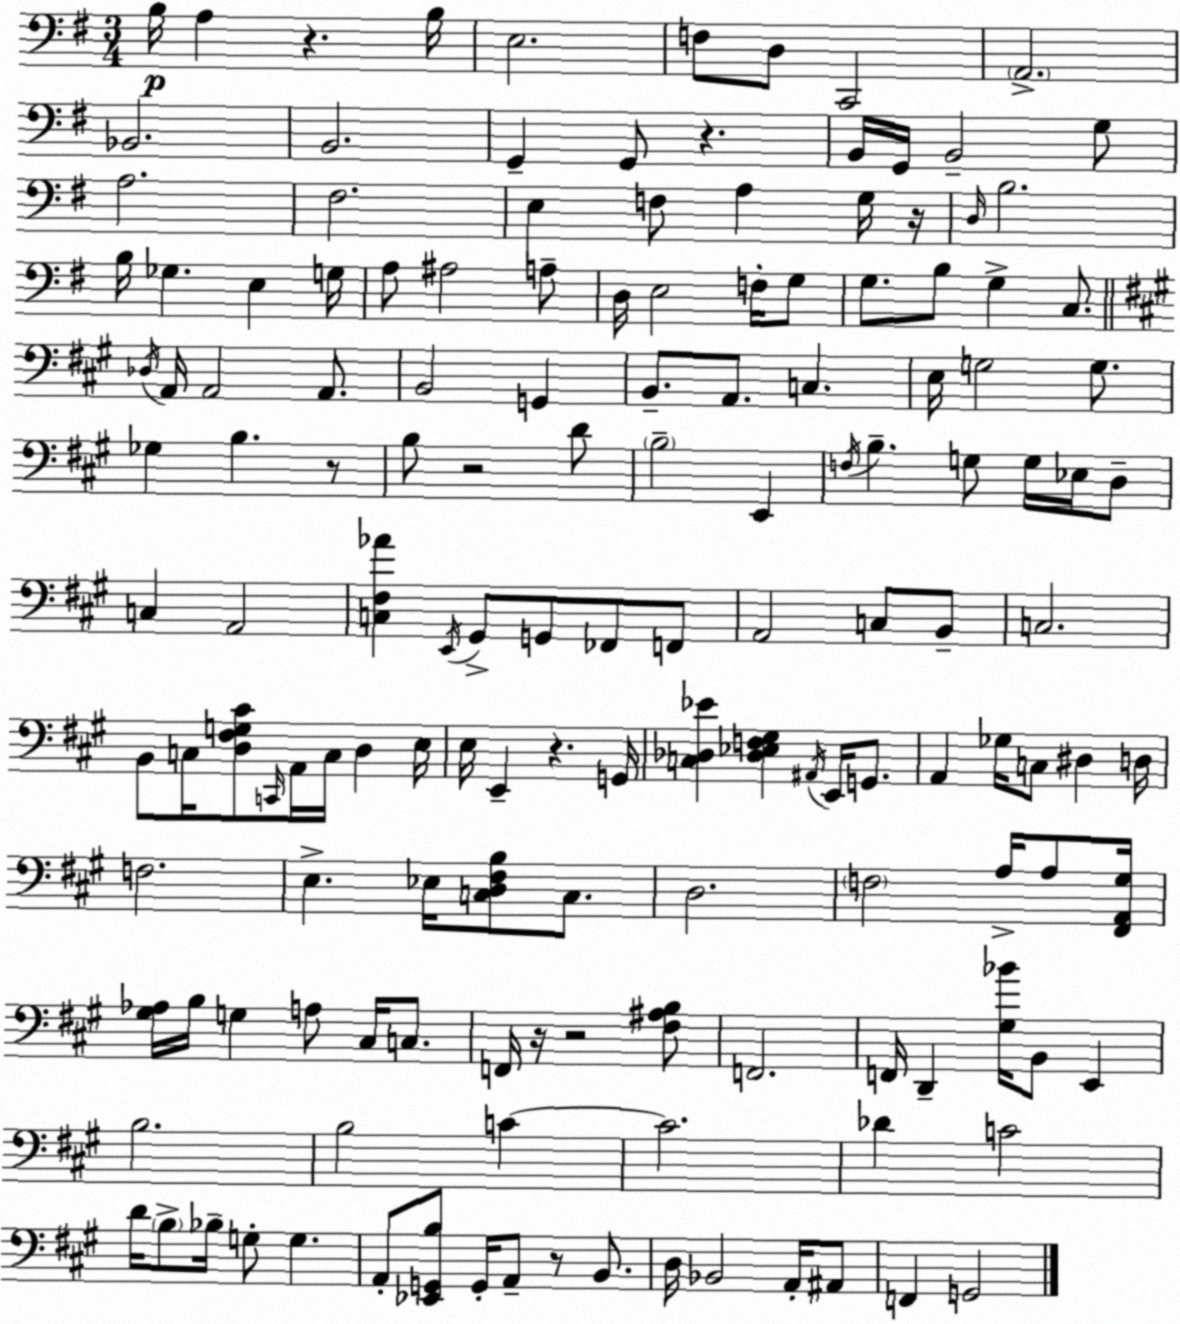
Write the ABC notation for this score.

X:1
T:
M:3/4
L:1/8
K:G clef=bass
!p!B,/2 A,2 z3 B,/2 | E,6 | =F, D, C,,4 | !accent!A,,6 |
_B,,6 | B,,6 | !tenuto!G,,2 G,, z3 | B,,/2 G,,/2 !tenuto!B,,4 G, |
A,6 | F,6 | E,2 =F, A,2 G,/2 z/2 | {D,/2} B,6 |
B,/2 _G,3 E,2 =G,/2 | A, ^A,4 !tenuto!=A, | D,/2 E,4 .=F,/2 G, | G,3/2 B, !accent!G,2 C,3/2 ||
K:A clef=bass
{/_D,/2} A,,/2 A,,4 A,,3/2 | B,,4 =G,,2 | !tenuto!B,,3/2 A,,3/2 =C,3 | E,/2 =G,4 =G,3/2 |
_G,2 B,3 z | B, z4 D | !tenuto!B,4 E,,2 | {/=F,/2} !tenuto!B,3 =G, =G,/2 _E,/2 !tenuto!D, |
=C,2 A,,4 | [=C,F,_A]2 {/E,,/2} !accent!G,, =G,, _F,, =F,, | A,,4 =C, !tenuto!B,, | =C,6 |
B,, =C,/2 [D,F,=G,^C] {=C,,/2} A,,/2 =C,/2 D,2 E,/2 | E,/2 !tenuto!E,,2 z3 =G,,/2 | [=C,_D,_E]2 [_D,_E,=F,G,]2 {/^A,,/2} =E,,/2 =G,,3/2 | A,,2 _G,/2 =C, ^D,2 =D,/2 |
=F,6 | !accent!E,3 _E,/2 [=C,D,F,B,] =C,3/2 | D,6 | =F,4 !accent!A,/2 A, [^F,,A,,G,]/2 |
[G,_A,]/2 B,/2 =G,2 =A, C,/2 =C,3/2 | =F,,/2 z/2 z4 [^F,^A,B,] | =F,,6 | =F,,/2 !tenuto!D,,2 [G,_B]/2 =B,, E,,2 |
B,6 | B,4 =C2- | =C6 | _D2 =C4 |
D/2 !accent!B, !tenuto!_B,/2 .=G, =G,3 | .A,, [_E,,=G,,B,] .=G,,/2 !tenuto!A,, z B,,3/2 | D,/2 _B,,4 .A,,/2 ^A,, | =F,,2 =G,,4 |]